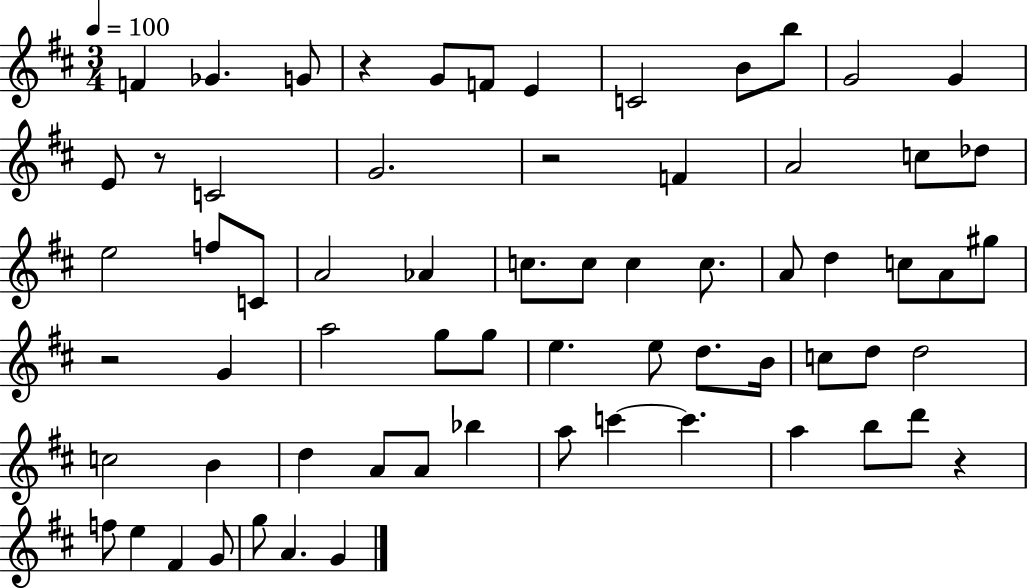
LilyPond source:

{
  \clef treble
  \numericTimeSignature
  \time 3/4
  \key d \major
  \tempo 4 = 100
  f'4 ges'4. g'8 | r4 g'8 f'8 e'4 | c'2 b'8 b''8 | g'2 g'4 | \break e'8 r8 c'2 | g'2. | r2 f'4 | a'2 c''8 des''8 | \break e''2 f''8 c'8 | a'2 aes'4 | c''8. c''8 c''4 c''8. | a'8 d''4 c''8 a'8 gis''8 | \break r2 g'4 | a''2 g''8 g''8 | e''4. e''8 d''8. b'16 | c''8 d''8 d''2 | \break c''2 b'4 | d''4 a'8 a'8 bes''4 | a''8 c'''4~ c'''4. | a''4 b''8 d'''8 r4 | \break f''8 e''4 fis'4 g'8 | g''8 a'4. g'4 | \bar "|."
}